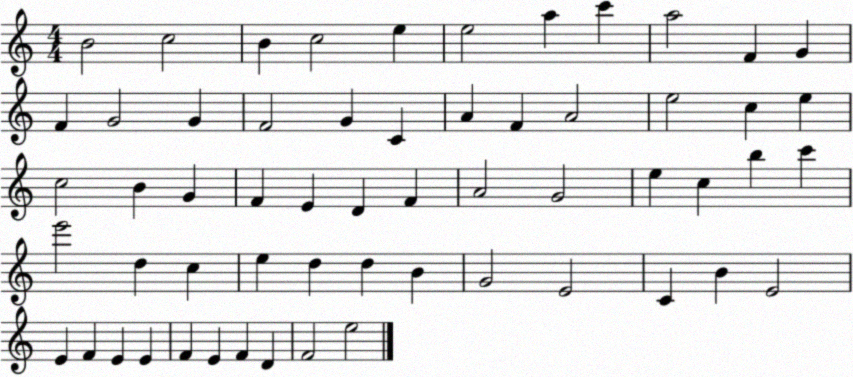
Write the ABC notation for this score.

X:1
T:
M:4/4
L:1/8
K:C
B4 c4 | B2 c4 e2 | e4 a2 c'2 | a4 F2 G2 |
F2 G4 G2 | F4 G2 C2 | A2 F2 A4 | e4 c2 e2 |
c4 B2 G2 | F2 E2 D2 F2 | A4 G4 | e2 c2 b2 c'2 |
e'4 d2 c2 | e2 d2 d2 B2 | G4 E4 | C2 B2 E4 |
E2 F2 E2 E2 | F2 E2 F2 D2 | F4 e4 |]